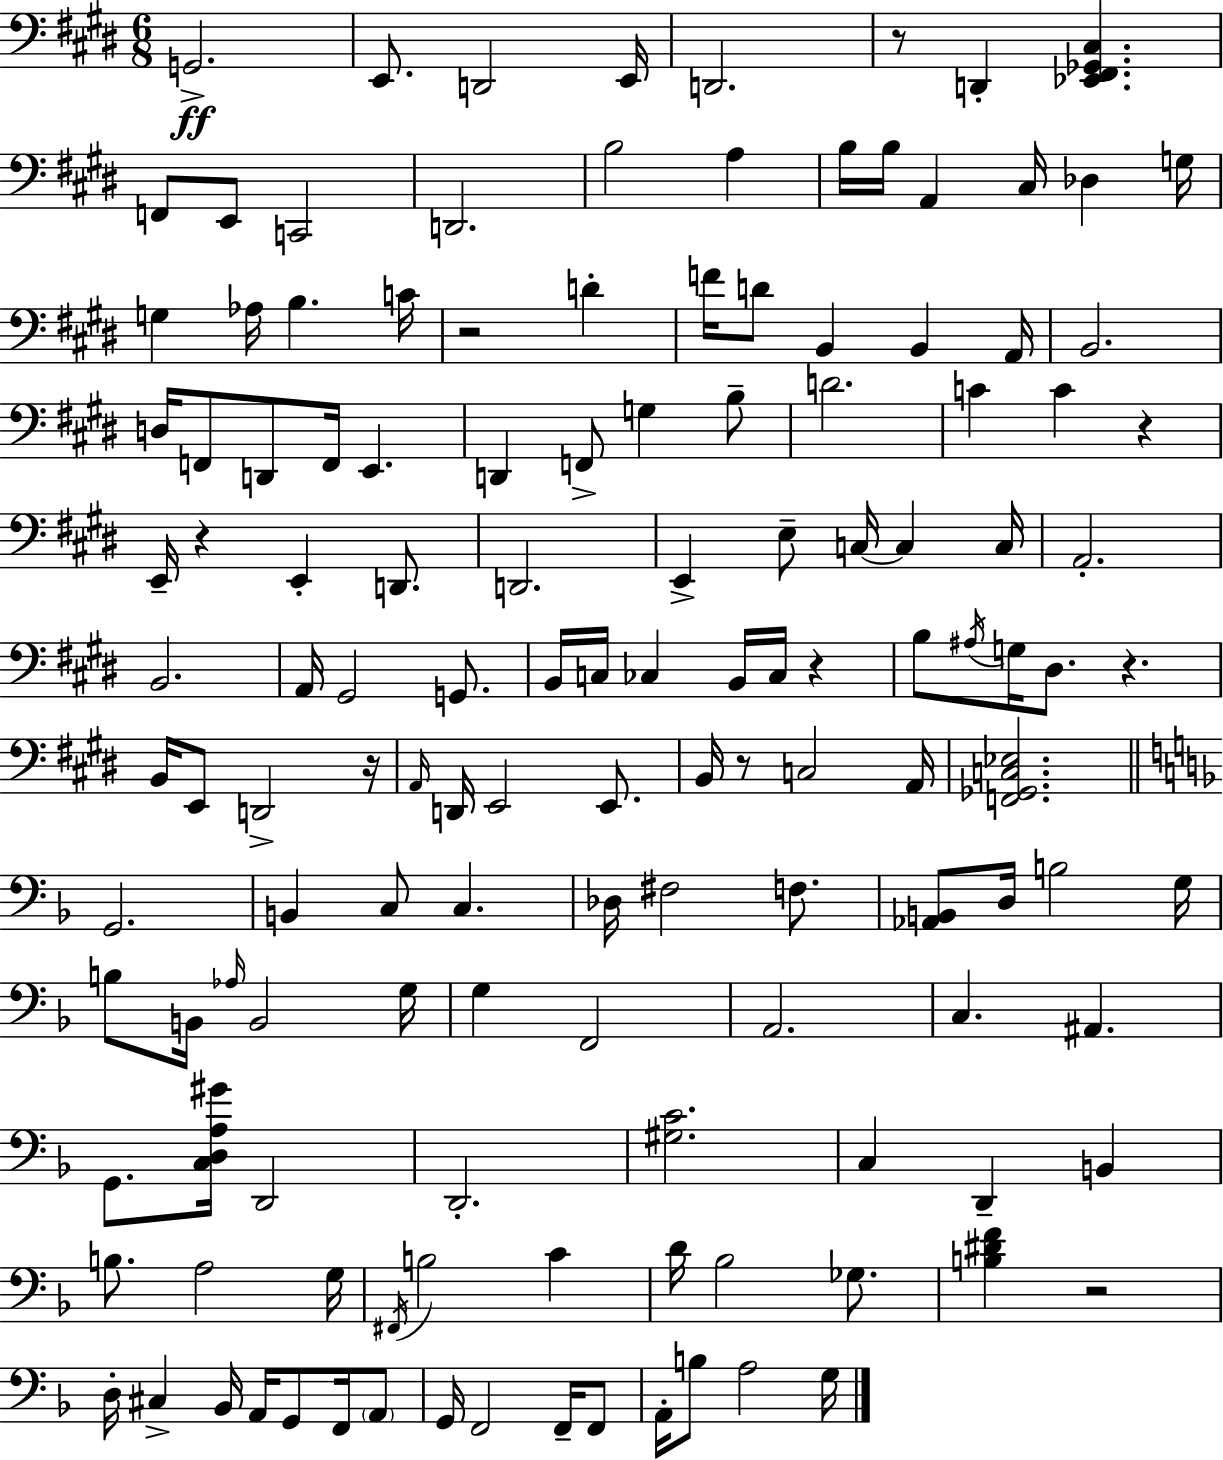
X:1
T:
M:6/8
L:1/8
K:E clef=bass
!ff!!accent!=G,,6 | E,,3/2 =D,,4 E,,/2 | =D,,6 | z .=D,,2 [_E,,F,,_G,,C,]3 |
=F,, E,, =C,,4 | =D,,6 | B,4 A,2 | B,/2 B,/2 A,,2 C,/2 _D,2 =G,/2 |
=G,2 _A,/2 B,3 =C/2 | z4 .=D2 | =F/2 =D B,,2 B,,2 A,,/2 | B,,6 |
=D,/2 =F,, =D,, =F,,/2 E,,3 | =D,,2 !accent!=F,, =G,2 !tenuto!B, | =D6 | =C2 =C2 z2 |
!tenuto!E,,/2 z2 .E,,2 =D,,3/2 | =D,,6 | !accent!E,,2 !tenuto!E, =C,/2- =C,2 =C,/2 | .A,,6 |
B,,6 | A,,/2 G,,4 =G,,3/2 | B,,/2 =C,/2 _C,2 B,,/2 _C,/2 z2 | B, {/^A,/2} =G,/2 D,3/2 z3 |
B,,/2 E,, !accent!=D,,4 z/2 | {A,,/2} =D,,/2 E,,4 E,,3/2 | B,,/2 z =C,4 A,,/2 | [=F,,_G,,=C,_E,]6 ||
K:F clef=bass
G,,6 | =B,,2 C, C,3 | _D,/2 ^F,4 =F,3/2 | [_A,,=B,,] D,/2 =B,4 G,/2 |
=B, =B,,/2 {_A,/2} =B,,4 G,/2 | G,2 F,,4 | A,,6 | C,3 ^A,,3 |
G,,3/2 [C,D,A,^G]/2 D,,4 | .D,,6 | [^G,C]6 | C,2 !tenuto!D,,2 =B,,2 |
=B,3/2 A,4 G,/2 | {/^F,,/2} =B,4 C2 | D/2 B,4 _G,3/2 | [=B,^DF]2 z4 |
.D,/2 !accent!^C,2 B,,/2 A,,/2 G,, F,,/2 A,, | G,,/2 F,,4 !tenuto!F,,/2 F,, | .A,,/2 =B, A,4 G,/2 |]